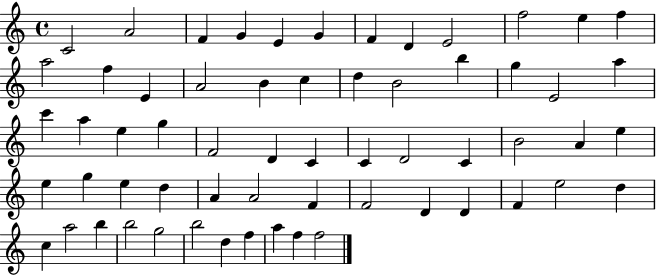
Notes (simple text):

C4/h A4/h F4/q G4/q E4/q G4/q F4/q D4/q E4/h F5/h E5/q F5/q A5/h F5/q E4/q A4/h B4/q C5/q D5/q B4/h B5/q G5/q E4/h A5/q C6/q A5/q E5/q G5/q F4/h D4/q C4/q C4/q D4/h C4/q B4/h A4/q E5/q E5/q G5/q E5/q D5/q A4/q A4/h F4/q F4/h D4/q D4/q F4/q E5/h D5/q C5/q A5/h B5/q B5/h G5/h B5/h D5/q F5/q A5/q F5/q F5/h